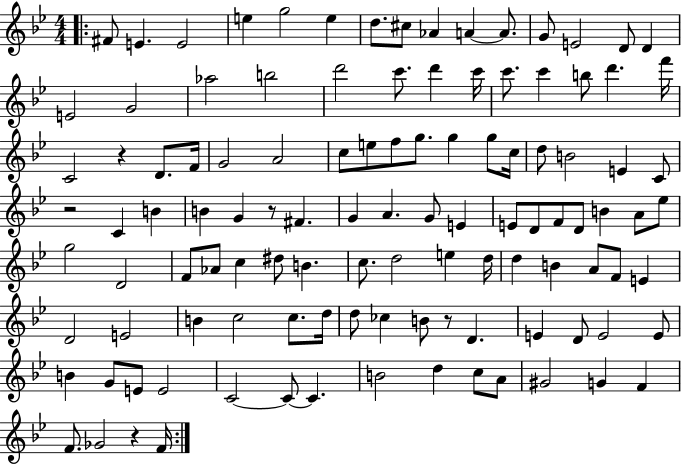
{
  \clef treble
  \numericTimeSignature
  \time 4/4
  \key bes \major
  \repeat volta 2 { \bar ".|:" fis'8 e'4. e'2 | e''4 g''2 e''4 | d''8. cis''8 aes'4 a'4~ a'8. | g'8 e'2 d'8 d'4 | \break e'2 g'2 | aes''2 b''2 | d'''2 c'''8. d'''4 c'''16 | c'''8. c'''4 b''8 d'''4. f'''16 | \break c'2 r4 d'8. f'16 | g'2 a'2 | c''8 e''8 f''8 g''8. g''4 g''8 c''16 | d''8 b'2 e'4 c'8 | \break r2 c'4 b'4 | b'4 g'4 r8 fis'4. | g'4 a'4. g'8 e'4 | e'8 d'8 f'8 d'8 b'4 a'8 ees''8 | \break g''2 d'2 | f'8 aes'8 c''4 dis''8 b'4. | c''8. d''2 e''4 d''16 | d''4 b'4 a'8 f'8 e'4 | \break d'2 e'2 | b'4 c''2 c''8. d''16 | d''8 ces''4 b'8 r8 d'4. | e'4 d'8 e'2 e'8 | \break b'4 g'8 e'8 e'2 | c'2~ c'8~ c'4. | b'2 d''4 c''8 a'8 | gis'2 g'4 f'4 | \break f'8. ges'2 r4 f'16 | }
}